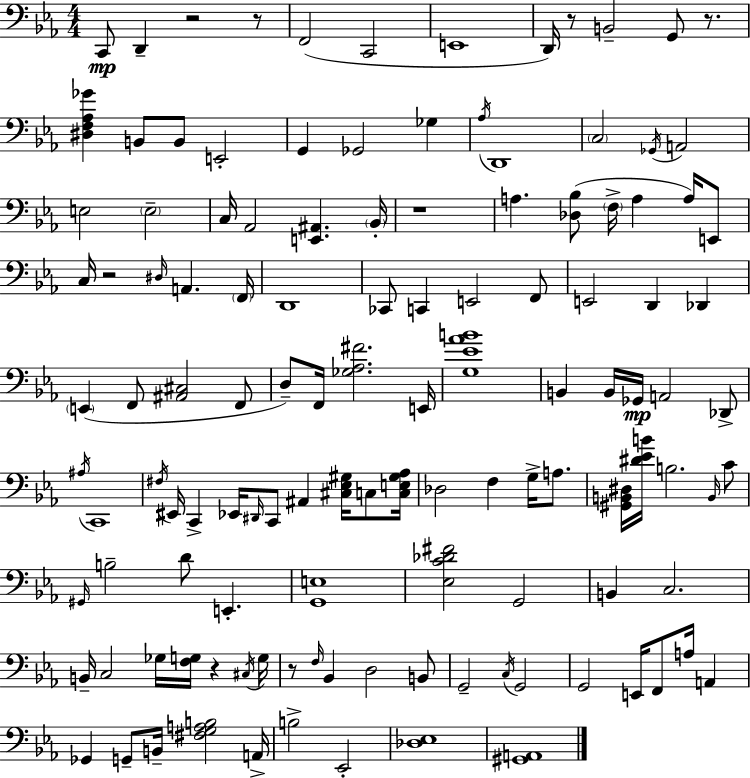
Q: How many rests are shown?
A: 8